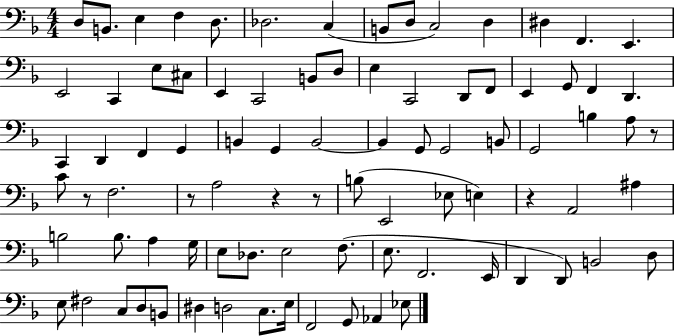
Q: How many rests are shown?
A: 6